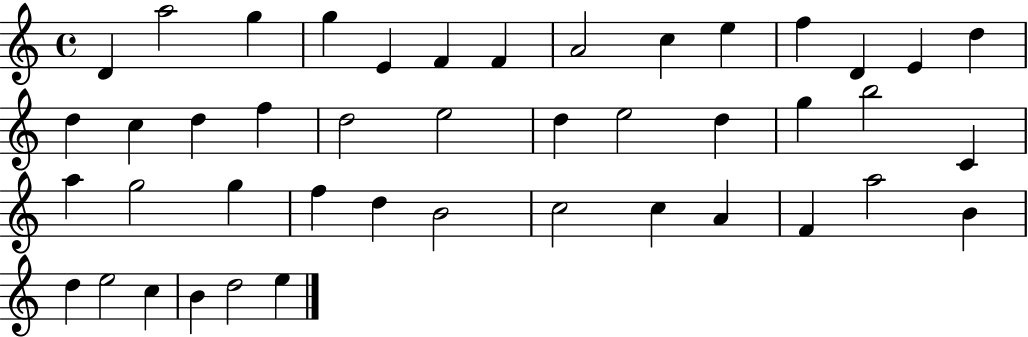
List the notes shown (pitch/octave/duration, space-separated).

D4/q A5/h G5/q G5/q E4/q F4/q F4/q A4/h C5/q E5/q F5/q D4/q E4/q D5/q D5/q C5/q D5/q F5/q D5/h E5/h D5/q E5/h D5/q G5/q B5/h C4/q A5/q G5/h G5/q F5/q D5/q B4/h C5/h C5/q A4/q F4/q A5/h B4/q D5/q E5/h C5/q B4/q D5/h E5/q